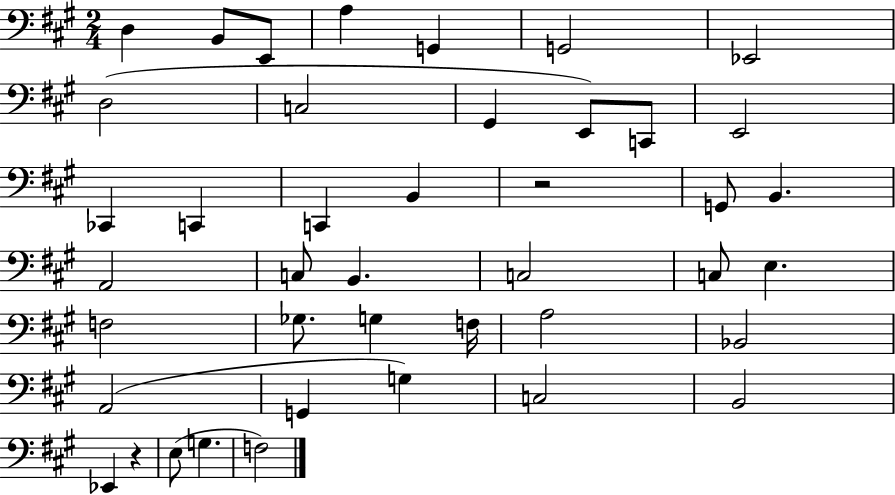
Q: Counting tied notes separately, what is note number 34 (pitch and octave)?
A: G3